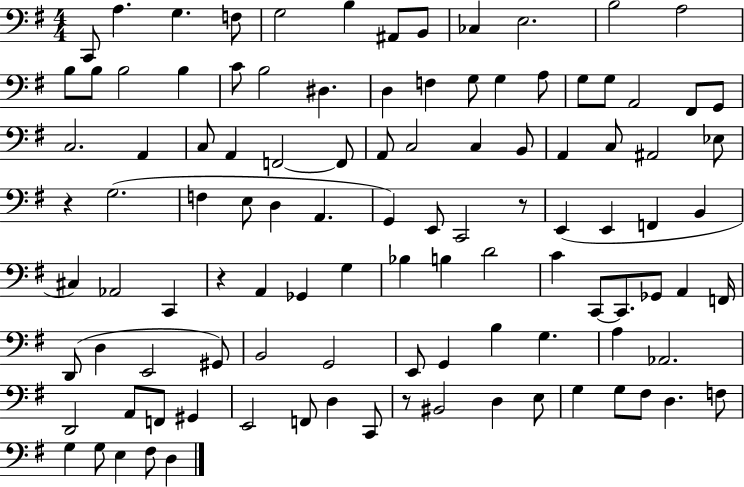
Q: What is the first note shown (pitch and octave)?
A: C2